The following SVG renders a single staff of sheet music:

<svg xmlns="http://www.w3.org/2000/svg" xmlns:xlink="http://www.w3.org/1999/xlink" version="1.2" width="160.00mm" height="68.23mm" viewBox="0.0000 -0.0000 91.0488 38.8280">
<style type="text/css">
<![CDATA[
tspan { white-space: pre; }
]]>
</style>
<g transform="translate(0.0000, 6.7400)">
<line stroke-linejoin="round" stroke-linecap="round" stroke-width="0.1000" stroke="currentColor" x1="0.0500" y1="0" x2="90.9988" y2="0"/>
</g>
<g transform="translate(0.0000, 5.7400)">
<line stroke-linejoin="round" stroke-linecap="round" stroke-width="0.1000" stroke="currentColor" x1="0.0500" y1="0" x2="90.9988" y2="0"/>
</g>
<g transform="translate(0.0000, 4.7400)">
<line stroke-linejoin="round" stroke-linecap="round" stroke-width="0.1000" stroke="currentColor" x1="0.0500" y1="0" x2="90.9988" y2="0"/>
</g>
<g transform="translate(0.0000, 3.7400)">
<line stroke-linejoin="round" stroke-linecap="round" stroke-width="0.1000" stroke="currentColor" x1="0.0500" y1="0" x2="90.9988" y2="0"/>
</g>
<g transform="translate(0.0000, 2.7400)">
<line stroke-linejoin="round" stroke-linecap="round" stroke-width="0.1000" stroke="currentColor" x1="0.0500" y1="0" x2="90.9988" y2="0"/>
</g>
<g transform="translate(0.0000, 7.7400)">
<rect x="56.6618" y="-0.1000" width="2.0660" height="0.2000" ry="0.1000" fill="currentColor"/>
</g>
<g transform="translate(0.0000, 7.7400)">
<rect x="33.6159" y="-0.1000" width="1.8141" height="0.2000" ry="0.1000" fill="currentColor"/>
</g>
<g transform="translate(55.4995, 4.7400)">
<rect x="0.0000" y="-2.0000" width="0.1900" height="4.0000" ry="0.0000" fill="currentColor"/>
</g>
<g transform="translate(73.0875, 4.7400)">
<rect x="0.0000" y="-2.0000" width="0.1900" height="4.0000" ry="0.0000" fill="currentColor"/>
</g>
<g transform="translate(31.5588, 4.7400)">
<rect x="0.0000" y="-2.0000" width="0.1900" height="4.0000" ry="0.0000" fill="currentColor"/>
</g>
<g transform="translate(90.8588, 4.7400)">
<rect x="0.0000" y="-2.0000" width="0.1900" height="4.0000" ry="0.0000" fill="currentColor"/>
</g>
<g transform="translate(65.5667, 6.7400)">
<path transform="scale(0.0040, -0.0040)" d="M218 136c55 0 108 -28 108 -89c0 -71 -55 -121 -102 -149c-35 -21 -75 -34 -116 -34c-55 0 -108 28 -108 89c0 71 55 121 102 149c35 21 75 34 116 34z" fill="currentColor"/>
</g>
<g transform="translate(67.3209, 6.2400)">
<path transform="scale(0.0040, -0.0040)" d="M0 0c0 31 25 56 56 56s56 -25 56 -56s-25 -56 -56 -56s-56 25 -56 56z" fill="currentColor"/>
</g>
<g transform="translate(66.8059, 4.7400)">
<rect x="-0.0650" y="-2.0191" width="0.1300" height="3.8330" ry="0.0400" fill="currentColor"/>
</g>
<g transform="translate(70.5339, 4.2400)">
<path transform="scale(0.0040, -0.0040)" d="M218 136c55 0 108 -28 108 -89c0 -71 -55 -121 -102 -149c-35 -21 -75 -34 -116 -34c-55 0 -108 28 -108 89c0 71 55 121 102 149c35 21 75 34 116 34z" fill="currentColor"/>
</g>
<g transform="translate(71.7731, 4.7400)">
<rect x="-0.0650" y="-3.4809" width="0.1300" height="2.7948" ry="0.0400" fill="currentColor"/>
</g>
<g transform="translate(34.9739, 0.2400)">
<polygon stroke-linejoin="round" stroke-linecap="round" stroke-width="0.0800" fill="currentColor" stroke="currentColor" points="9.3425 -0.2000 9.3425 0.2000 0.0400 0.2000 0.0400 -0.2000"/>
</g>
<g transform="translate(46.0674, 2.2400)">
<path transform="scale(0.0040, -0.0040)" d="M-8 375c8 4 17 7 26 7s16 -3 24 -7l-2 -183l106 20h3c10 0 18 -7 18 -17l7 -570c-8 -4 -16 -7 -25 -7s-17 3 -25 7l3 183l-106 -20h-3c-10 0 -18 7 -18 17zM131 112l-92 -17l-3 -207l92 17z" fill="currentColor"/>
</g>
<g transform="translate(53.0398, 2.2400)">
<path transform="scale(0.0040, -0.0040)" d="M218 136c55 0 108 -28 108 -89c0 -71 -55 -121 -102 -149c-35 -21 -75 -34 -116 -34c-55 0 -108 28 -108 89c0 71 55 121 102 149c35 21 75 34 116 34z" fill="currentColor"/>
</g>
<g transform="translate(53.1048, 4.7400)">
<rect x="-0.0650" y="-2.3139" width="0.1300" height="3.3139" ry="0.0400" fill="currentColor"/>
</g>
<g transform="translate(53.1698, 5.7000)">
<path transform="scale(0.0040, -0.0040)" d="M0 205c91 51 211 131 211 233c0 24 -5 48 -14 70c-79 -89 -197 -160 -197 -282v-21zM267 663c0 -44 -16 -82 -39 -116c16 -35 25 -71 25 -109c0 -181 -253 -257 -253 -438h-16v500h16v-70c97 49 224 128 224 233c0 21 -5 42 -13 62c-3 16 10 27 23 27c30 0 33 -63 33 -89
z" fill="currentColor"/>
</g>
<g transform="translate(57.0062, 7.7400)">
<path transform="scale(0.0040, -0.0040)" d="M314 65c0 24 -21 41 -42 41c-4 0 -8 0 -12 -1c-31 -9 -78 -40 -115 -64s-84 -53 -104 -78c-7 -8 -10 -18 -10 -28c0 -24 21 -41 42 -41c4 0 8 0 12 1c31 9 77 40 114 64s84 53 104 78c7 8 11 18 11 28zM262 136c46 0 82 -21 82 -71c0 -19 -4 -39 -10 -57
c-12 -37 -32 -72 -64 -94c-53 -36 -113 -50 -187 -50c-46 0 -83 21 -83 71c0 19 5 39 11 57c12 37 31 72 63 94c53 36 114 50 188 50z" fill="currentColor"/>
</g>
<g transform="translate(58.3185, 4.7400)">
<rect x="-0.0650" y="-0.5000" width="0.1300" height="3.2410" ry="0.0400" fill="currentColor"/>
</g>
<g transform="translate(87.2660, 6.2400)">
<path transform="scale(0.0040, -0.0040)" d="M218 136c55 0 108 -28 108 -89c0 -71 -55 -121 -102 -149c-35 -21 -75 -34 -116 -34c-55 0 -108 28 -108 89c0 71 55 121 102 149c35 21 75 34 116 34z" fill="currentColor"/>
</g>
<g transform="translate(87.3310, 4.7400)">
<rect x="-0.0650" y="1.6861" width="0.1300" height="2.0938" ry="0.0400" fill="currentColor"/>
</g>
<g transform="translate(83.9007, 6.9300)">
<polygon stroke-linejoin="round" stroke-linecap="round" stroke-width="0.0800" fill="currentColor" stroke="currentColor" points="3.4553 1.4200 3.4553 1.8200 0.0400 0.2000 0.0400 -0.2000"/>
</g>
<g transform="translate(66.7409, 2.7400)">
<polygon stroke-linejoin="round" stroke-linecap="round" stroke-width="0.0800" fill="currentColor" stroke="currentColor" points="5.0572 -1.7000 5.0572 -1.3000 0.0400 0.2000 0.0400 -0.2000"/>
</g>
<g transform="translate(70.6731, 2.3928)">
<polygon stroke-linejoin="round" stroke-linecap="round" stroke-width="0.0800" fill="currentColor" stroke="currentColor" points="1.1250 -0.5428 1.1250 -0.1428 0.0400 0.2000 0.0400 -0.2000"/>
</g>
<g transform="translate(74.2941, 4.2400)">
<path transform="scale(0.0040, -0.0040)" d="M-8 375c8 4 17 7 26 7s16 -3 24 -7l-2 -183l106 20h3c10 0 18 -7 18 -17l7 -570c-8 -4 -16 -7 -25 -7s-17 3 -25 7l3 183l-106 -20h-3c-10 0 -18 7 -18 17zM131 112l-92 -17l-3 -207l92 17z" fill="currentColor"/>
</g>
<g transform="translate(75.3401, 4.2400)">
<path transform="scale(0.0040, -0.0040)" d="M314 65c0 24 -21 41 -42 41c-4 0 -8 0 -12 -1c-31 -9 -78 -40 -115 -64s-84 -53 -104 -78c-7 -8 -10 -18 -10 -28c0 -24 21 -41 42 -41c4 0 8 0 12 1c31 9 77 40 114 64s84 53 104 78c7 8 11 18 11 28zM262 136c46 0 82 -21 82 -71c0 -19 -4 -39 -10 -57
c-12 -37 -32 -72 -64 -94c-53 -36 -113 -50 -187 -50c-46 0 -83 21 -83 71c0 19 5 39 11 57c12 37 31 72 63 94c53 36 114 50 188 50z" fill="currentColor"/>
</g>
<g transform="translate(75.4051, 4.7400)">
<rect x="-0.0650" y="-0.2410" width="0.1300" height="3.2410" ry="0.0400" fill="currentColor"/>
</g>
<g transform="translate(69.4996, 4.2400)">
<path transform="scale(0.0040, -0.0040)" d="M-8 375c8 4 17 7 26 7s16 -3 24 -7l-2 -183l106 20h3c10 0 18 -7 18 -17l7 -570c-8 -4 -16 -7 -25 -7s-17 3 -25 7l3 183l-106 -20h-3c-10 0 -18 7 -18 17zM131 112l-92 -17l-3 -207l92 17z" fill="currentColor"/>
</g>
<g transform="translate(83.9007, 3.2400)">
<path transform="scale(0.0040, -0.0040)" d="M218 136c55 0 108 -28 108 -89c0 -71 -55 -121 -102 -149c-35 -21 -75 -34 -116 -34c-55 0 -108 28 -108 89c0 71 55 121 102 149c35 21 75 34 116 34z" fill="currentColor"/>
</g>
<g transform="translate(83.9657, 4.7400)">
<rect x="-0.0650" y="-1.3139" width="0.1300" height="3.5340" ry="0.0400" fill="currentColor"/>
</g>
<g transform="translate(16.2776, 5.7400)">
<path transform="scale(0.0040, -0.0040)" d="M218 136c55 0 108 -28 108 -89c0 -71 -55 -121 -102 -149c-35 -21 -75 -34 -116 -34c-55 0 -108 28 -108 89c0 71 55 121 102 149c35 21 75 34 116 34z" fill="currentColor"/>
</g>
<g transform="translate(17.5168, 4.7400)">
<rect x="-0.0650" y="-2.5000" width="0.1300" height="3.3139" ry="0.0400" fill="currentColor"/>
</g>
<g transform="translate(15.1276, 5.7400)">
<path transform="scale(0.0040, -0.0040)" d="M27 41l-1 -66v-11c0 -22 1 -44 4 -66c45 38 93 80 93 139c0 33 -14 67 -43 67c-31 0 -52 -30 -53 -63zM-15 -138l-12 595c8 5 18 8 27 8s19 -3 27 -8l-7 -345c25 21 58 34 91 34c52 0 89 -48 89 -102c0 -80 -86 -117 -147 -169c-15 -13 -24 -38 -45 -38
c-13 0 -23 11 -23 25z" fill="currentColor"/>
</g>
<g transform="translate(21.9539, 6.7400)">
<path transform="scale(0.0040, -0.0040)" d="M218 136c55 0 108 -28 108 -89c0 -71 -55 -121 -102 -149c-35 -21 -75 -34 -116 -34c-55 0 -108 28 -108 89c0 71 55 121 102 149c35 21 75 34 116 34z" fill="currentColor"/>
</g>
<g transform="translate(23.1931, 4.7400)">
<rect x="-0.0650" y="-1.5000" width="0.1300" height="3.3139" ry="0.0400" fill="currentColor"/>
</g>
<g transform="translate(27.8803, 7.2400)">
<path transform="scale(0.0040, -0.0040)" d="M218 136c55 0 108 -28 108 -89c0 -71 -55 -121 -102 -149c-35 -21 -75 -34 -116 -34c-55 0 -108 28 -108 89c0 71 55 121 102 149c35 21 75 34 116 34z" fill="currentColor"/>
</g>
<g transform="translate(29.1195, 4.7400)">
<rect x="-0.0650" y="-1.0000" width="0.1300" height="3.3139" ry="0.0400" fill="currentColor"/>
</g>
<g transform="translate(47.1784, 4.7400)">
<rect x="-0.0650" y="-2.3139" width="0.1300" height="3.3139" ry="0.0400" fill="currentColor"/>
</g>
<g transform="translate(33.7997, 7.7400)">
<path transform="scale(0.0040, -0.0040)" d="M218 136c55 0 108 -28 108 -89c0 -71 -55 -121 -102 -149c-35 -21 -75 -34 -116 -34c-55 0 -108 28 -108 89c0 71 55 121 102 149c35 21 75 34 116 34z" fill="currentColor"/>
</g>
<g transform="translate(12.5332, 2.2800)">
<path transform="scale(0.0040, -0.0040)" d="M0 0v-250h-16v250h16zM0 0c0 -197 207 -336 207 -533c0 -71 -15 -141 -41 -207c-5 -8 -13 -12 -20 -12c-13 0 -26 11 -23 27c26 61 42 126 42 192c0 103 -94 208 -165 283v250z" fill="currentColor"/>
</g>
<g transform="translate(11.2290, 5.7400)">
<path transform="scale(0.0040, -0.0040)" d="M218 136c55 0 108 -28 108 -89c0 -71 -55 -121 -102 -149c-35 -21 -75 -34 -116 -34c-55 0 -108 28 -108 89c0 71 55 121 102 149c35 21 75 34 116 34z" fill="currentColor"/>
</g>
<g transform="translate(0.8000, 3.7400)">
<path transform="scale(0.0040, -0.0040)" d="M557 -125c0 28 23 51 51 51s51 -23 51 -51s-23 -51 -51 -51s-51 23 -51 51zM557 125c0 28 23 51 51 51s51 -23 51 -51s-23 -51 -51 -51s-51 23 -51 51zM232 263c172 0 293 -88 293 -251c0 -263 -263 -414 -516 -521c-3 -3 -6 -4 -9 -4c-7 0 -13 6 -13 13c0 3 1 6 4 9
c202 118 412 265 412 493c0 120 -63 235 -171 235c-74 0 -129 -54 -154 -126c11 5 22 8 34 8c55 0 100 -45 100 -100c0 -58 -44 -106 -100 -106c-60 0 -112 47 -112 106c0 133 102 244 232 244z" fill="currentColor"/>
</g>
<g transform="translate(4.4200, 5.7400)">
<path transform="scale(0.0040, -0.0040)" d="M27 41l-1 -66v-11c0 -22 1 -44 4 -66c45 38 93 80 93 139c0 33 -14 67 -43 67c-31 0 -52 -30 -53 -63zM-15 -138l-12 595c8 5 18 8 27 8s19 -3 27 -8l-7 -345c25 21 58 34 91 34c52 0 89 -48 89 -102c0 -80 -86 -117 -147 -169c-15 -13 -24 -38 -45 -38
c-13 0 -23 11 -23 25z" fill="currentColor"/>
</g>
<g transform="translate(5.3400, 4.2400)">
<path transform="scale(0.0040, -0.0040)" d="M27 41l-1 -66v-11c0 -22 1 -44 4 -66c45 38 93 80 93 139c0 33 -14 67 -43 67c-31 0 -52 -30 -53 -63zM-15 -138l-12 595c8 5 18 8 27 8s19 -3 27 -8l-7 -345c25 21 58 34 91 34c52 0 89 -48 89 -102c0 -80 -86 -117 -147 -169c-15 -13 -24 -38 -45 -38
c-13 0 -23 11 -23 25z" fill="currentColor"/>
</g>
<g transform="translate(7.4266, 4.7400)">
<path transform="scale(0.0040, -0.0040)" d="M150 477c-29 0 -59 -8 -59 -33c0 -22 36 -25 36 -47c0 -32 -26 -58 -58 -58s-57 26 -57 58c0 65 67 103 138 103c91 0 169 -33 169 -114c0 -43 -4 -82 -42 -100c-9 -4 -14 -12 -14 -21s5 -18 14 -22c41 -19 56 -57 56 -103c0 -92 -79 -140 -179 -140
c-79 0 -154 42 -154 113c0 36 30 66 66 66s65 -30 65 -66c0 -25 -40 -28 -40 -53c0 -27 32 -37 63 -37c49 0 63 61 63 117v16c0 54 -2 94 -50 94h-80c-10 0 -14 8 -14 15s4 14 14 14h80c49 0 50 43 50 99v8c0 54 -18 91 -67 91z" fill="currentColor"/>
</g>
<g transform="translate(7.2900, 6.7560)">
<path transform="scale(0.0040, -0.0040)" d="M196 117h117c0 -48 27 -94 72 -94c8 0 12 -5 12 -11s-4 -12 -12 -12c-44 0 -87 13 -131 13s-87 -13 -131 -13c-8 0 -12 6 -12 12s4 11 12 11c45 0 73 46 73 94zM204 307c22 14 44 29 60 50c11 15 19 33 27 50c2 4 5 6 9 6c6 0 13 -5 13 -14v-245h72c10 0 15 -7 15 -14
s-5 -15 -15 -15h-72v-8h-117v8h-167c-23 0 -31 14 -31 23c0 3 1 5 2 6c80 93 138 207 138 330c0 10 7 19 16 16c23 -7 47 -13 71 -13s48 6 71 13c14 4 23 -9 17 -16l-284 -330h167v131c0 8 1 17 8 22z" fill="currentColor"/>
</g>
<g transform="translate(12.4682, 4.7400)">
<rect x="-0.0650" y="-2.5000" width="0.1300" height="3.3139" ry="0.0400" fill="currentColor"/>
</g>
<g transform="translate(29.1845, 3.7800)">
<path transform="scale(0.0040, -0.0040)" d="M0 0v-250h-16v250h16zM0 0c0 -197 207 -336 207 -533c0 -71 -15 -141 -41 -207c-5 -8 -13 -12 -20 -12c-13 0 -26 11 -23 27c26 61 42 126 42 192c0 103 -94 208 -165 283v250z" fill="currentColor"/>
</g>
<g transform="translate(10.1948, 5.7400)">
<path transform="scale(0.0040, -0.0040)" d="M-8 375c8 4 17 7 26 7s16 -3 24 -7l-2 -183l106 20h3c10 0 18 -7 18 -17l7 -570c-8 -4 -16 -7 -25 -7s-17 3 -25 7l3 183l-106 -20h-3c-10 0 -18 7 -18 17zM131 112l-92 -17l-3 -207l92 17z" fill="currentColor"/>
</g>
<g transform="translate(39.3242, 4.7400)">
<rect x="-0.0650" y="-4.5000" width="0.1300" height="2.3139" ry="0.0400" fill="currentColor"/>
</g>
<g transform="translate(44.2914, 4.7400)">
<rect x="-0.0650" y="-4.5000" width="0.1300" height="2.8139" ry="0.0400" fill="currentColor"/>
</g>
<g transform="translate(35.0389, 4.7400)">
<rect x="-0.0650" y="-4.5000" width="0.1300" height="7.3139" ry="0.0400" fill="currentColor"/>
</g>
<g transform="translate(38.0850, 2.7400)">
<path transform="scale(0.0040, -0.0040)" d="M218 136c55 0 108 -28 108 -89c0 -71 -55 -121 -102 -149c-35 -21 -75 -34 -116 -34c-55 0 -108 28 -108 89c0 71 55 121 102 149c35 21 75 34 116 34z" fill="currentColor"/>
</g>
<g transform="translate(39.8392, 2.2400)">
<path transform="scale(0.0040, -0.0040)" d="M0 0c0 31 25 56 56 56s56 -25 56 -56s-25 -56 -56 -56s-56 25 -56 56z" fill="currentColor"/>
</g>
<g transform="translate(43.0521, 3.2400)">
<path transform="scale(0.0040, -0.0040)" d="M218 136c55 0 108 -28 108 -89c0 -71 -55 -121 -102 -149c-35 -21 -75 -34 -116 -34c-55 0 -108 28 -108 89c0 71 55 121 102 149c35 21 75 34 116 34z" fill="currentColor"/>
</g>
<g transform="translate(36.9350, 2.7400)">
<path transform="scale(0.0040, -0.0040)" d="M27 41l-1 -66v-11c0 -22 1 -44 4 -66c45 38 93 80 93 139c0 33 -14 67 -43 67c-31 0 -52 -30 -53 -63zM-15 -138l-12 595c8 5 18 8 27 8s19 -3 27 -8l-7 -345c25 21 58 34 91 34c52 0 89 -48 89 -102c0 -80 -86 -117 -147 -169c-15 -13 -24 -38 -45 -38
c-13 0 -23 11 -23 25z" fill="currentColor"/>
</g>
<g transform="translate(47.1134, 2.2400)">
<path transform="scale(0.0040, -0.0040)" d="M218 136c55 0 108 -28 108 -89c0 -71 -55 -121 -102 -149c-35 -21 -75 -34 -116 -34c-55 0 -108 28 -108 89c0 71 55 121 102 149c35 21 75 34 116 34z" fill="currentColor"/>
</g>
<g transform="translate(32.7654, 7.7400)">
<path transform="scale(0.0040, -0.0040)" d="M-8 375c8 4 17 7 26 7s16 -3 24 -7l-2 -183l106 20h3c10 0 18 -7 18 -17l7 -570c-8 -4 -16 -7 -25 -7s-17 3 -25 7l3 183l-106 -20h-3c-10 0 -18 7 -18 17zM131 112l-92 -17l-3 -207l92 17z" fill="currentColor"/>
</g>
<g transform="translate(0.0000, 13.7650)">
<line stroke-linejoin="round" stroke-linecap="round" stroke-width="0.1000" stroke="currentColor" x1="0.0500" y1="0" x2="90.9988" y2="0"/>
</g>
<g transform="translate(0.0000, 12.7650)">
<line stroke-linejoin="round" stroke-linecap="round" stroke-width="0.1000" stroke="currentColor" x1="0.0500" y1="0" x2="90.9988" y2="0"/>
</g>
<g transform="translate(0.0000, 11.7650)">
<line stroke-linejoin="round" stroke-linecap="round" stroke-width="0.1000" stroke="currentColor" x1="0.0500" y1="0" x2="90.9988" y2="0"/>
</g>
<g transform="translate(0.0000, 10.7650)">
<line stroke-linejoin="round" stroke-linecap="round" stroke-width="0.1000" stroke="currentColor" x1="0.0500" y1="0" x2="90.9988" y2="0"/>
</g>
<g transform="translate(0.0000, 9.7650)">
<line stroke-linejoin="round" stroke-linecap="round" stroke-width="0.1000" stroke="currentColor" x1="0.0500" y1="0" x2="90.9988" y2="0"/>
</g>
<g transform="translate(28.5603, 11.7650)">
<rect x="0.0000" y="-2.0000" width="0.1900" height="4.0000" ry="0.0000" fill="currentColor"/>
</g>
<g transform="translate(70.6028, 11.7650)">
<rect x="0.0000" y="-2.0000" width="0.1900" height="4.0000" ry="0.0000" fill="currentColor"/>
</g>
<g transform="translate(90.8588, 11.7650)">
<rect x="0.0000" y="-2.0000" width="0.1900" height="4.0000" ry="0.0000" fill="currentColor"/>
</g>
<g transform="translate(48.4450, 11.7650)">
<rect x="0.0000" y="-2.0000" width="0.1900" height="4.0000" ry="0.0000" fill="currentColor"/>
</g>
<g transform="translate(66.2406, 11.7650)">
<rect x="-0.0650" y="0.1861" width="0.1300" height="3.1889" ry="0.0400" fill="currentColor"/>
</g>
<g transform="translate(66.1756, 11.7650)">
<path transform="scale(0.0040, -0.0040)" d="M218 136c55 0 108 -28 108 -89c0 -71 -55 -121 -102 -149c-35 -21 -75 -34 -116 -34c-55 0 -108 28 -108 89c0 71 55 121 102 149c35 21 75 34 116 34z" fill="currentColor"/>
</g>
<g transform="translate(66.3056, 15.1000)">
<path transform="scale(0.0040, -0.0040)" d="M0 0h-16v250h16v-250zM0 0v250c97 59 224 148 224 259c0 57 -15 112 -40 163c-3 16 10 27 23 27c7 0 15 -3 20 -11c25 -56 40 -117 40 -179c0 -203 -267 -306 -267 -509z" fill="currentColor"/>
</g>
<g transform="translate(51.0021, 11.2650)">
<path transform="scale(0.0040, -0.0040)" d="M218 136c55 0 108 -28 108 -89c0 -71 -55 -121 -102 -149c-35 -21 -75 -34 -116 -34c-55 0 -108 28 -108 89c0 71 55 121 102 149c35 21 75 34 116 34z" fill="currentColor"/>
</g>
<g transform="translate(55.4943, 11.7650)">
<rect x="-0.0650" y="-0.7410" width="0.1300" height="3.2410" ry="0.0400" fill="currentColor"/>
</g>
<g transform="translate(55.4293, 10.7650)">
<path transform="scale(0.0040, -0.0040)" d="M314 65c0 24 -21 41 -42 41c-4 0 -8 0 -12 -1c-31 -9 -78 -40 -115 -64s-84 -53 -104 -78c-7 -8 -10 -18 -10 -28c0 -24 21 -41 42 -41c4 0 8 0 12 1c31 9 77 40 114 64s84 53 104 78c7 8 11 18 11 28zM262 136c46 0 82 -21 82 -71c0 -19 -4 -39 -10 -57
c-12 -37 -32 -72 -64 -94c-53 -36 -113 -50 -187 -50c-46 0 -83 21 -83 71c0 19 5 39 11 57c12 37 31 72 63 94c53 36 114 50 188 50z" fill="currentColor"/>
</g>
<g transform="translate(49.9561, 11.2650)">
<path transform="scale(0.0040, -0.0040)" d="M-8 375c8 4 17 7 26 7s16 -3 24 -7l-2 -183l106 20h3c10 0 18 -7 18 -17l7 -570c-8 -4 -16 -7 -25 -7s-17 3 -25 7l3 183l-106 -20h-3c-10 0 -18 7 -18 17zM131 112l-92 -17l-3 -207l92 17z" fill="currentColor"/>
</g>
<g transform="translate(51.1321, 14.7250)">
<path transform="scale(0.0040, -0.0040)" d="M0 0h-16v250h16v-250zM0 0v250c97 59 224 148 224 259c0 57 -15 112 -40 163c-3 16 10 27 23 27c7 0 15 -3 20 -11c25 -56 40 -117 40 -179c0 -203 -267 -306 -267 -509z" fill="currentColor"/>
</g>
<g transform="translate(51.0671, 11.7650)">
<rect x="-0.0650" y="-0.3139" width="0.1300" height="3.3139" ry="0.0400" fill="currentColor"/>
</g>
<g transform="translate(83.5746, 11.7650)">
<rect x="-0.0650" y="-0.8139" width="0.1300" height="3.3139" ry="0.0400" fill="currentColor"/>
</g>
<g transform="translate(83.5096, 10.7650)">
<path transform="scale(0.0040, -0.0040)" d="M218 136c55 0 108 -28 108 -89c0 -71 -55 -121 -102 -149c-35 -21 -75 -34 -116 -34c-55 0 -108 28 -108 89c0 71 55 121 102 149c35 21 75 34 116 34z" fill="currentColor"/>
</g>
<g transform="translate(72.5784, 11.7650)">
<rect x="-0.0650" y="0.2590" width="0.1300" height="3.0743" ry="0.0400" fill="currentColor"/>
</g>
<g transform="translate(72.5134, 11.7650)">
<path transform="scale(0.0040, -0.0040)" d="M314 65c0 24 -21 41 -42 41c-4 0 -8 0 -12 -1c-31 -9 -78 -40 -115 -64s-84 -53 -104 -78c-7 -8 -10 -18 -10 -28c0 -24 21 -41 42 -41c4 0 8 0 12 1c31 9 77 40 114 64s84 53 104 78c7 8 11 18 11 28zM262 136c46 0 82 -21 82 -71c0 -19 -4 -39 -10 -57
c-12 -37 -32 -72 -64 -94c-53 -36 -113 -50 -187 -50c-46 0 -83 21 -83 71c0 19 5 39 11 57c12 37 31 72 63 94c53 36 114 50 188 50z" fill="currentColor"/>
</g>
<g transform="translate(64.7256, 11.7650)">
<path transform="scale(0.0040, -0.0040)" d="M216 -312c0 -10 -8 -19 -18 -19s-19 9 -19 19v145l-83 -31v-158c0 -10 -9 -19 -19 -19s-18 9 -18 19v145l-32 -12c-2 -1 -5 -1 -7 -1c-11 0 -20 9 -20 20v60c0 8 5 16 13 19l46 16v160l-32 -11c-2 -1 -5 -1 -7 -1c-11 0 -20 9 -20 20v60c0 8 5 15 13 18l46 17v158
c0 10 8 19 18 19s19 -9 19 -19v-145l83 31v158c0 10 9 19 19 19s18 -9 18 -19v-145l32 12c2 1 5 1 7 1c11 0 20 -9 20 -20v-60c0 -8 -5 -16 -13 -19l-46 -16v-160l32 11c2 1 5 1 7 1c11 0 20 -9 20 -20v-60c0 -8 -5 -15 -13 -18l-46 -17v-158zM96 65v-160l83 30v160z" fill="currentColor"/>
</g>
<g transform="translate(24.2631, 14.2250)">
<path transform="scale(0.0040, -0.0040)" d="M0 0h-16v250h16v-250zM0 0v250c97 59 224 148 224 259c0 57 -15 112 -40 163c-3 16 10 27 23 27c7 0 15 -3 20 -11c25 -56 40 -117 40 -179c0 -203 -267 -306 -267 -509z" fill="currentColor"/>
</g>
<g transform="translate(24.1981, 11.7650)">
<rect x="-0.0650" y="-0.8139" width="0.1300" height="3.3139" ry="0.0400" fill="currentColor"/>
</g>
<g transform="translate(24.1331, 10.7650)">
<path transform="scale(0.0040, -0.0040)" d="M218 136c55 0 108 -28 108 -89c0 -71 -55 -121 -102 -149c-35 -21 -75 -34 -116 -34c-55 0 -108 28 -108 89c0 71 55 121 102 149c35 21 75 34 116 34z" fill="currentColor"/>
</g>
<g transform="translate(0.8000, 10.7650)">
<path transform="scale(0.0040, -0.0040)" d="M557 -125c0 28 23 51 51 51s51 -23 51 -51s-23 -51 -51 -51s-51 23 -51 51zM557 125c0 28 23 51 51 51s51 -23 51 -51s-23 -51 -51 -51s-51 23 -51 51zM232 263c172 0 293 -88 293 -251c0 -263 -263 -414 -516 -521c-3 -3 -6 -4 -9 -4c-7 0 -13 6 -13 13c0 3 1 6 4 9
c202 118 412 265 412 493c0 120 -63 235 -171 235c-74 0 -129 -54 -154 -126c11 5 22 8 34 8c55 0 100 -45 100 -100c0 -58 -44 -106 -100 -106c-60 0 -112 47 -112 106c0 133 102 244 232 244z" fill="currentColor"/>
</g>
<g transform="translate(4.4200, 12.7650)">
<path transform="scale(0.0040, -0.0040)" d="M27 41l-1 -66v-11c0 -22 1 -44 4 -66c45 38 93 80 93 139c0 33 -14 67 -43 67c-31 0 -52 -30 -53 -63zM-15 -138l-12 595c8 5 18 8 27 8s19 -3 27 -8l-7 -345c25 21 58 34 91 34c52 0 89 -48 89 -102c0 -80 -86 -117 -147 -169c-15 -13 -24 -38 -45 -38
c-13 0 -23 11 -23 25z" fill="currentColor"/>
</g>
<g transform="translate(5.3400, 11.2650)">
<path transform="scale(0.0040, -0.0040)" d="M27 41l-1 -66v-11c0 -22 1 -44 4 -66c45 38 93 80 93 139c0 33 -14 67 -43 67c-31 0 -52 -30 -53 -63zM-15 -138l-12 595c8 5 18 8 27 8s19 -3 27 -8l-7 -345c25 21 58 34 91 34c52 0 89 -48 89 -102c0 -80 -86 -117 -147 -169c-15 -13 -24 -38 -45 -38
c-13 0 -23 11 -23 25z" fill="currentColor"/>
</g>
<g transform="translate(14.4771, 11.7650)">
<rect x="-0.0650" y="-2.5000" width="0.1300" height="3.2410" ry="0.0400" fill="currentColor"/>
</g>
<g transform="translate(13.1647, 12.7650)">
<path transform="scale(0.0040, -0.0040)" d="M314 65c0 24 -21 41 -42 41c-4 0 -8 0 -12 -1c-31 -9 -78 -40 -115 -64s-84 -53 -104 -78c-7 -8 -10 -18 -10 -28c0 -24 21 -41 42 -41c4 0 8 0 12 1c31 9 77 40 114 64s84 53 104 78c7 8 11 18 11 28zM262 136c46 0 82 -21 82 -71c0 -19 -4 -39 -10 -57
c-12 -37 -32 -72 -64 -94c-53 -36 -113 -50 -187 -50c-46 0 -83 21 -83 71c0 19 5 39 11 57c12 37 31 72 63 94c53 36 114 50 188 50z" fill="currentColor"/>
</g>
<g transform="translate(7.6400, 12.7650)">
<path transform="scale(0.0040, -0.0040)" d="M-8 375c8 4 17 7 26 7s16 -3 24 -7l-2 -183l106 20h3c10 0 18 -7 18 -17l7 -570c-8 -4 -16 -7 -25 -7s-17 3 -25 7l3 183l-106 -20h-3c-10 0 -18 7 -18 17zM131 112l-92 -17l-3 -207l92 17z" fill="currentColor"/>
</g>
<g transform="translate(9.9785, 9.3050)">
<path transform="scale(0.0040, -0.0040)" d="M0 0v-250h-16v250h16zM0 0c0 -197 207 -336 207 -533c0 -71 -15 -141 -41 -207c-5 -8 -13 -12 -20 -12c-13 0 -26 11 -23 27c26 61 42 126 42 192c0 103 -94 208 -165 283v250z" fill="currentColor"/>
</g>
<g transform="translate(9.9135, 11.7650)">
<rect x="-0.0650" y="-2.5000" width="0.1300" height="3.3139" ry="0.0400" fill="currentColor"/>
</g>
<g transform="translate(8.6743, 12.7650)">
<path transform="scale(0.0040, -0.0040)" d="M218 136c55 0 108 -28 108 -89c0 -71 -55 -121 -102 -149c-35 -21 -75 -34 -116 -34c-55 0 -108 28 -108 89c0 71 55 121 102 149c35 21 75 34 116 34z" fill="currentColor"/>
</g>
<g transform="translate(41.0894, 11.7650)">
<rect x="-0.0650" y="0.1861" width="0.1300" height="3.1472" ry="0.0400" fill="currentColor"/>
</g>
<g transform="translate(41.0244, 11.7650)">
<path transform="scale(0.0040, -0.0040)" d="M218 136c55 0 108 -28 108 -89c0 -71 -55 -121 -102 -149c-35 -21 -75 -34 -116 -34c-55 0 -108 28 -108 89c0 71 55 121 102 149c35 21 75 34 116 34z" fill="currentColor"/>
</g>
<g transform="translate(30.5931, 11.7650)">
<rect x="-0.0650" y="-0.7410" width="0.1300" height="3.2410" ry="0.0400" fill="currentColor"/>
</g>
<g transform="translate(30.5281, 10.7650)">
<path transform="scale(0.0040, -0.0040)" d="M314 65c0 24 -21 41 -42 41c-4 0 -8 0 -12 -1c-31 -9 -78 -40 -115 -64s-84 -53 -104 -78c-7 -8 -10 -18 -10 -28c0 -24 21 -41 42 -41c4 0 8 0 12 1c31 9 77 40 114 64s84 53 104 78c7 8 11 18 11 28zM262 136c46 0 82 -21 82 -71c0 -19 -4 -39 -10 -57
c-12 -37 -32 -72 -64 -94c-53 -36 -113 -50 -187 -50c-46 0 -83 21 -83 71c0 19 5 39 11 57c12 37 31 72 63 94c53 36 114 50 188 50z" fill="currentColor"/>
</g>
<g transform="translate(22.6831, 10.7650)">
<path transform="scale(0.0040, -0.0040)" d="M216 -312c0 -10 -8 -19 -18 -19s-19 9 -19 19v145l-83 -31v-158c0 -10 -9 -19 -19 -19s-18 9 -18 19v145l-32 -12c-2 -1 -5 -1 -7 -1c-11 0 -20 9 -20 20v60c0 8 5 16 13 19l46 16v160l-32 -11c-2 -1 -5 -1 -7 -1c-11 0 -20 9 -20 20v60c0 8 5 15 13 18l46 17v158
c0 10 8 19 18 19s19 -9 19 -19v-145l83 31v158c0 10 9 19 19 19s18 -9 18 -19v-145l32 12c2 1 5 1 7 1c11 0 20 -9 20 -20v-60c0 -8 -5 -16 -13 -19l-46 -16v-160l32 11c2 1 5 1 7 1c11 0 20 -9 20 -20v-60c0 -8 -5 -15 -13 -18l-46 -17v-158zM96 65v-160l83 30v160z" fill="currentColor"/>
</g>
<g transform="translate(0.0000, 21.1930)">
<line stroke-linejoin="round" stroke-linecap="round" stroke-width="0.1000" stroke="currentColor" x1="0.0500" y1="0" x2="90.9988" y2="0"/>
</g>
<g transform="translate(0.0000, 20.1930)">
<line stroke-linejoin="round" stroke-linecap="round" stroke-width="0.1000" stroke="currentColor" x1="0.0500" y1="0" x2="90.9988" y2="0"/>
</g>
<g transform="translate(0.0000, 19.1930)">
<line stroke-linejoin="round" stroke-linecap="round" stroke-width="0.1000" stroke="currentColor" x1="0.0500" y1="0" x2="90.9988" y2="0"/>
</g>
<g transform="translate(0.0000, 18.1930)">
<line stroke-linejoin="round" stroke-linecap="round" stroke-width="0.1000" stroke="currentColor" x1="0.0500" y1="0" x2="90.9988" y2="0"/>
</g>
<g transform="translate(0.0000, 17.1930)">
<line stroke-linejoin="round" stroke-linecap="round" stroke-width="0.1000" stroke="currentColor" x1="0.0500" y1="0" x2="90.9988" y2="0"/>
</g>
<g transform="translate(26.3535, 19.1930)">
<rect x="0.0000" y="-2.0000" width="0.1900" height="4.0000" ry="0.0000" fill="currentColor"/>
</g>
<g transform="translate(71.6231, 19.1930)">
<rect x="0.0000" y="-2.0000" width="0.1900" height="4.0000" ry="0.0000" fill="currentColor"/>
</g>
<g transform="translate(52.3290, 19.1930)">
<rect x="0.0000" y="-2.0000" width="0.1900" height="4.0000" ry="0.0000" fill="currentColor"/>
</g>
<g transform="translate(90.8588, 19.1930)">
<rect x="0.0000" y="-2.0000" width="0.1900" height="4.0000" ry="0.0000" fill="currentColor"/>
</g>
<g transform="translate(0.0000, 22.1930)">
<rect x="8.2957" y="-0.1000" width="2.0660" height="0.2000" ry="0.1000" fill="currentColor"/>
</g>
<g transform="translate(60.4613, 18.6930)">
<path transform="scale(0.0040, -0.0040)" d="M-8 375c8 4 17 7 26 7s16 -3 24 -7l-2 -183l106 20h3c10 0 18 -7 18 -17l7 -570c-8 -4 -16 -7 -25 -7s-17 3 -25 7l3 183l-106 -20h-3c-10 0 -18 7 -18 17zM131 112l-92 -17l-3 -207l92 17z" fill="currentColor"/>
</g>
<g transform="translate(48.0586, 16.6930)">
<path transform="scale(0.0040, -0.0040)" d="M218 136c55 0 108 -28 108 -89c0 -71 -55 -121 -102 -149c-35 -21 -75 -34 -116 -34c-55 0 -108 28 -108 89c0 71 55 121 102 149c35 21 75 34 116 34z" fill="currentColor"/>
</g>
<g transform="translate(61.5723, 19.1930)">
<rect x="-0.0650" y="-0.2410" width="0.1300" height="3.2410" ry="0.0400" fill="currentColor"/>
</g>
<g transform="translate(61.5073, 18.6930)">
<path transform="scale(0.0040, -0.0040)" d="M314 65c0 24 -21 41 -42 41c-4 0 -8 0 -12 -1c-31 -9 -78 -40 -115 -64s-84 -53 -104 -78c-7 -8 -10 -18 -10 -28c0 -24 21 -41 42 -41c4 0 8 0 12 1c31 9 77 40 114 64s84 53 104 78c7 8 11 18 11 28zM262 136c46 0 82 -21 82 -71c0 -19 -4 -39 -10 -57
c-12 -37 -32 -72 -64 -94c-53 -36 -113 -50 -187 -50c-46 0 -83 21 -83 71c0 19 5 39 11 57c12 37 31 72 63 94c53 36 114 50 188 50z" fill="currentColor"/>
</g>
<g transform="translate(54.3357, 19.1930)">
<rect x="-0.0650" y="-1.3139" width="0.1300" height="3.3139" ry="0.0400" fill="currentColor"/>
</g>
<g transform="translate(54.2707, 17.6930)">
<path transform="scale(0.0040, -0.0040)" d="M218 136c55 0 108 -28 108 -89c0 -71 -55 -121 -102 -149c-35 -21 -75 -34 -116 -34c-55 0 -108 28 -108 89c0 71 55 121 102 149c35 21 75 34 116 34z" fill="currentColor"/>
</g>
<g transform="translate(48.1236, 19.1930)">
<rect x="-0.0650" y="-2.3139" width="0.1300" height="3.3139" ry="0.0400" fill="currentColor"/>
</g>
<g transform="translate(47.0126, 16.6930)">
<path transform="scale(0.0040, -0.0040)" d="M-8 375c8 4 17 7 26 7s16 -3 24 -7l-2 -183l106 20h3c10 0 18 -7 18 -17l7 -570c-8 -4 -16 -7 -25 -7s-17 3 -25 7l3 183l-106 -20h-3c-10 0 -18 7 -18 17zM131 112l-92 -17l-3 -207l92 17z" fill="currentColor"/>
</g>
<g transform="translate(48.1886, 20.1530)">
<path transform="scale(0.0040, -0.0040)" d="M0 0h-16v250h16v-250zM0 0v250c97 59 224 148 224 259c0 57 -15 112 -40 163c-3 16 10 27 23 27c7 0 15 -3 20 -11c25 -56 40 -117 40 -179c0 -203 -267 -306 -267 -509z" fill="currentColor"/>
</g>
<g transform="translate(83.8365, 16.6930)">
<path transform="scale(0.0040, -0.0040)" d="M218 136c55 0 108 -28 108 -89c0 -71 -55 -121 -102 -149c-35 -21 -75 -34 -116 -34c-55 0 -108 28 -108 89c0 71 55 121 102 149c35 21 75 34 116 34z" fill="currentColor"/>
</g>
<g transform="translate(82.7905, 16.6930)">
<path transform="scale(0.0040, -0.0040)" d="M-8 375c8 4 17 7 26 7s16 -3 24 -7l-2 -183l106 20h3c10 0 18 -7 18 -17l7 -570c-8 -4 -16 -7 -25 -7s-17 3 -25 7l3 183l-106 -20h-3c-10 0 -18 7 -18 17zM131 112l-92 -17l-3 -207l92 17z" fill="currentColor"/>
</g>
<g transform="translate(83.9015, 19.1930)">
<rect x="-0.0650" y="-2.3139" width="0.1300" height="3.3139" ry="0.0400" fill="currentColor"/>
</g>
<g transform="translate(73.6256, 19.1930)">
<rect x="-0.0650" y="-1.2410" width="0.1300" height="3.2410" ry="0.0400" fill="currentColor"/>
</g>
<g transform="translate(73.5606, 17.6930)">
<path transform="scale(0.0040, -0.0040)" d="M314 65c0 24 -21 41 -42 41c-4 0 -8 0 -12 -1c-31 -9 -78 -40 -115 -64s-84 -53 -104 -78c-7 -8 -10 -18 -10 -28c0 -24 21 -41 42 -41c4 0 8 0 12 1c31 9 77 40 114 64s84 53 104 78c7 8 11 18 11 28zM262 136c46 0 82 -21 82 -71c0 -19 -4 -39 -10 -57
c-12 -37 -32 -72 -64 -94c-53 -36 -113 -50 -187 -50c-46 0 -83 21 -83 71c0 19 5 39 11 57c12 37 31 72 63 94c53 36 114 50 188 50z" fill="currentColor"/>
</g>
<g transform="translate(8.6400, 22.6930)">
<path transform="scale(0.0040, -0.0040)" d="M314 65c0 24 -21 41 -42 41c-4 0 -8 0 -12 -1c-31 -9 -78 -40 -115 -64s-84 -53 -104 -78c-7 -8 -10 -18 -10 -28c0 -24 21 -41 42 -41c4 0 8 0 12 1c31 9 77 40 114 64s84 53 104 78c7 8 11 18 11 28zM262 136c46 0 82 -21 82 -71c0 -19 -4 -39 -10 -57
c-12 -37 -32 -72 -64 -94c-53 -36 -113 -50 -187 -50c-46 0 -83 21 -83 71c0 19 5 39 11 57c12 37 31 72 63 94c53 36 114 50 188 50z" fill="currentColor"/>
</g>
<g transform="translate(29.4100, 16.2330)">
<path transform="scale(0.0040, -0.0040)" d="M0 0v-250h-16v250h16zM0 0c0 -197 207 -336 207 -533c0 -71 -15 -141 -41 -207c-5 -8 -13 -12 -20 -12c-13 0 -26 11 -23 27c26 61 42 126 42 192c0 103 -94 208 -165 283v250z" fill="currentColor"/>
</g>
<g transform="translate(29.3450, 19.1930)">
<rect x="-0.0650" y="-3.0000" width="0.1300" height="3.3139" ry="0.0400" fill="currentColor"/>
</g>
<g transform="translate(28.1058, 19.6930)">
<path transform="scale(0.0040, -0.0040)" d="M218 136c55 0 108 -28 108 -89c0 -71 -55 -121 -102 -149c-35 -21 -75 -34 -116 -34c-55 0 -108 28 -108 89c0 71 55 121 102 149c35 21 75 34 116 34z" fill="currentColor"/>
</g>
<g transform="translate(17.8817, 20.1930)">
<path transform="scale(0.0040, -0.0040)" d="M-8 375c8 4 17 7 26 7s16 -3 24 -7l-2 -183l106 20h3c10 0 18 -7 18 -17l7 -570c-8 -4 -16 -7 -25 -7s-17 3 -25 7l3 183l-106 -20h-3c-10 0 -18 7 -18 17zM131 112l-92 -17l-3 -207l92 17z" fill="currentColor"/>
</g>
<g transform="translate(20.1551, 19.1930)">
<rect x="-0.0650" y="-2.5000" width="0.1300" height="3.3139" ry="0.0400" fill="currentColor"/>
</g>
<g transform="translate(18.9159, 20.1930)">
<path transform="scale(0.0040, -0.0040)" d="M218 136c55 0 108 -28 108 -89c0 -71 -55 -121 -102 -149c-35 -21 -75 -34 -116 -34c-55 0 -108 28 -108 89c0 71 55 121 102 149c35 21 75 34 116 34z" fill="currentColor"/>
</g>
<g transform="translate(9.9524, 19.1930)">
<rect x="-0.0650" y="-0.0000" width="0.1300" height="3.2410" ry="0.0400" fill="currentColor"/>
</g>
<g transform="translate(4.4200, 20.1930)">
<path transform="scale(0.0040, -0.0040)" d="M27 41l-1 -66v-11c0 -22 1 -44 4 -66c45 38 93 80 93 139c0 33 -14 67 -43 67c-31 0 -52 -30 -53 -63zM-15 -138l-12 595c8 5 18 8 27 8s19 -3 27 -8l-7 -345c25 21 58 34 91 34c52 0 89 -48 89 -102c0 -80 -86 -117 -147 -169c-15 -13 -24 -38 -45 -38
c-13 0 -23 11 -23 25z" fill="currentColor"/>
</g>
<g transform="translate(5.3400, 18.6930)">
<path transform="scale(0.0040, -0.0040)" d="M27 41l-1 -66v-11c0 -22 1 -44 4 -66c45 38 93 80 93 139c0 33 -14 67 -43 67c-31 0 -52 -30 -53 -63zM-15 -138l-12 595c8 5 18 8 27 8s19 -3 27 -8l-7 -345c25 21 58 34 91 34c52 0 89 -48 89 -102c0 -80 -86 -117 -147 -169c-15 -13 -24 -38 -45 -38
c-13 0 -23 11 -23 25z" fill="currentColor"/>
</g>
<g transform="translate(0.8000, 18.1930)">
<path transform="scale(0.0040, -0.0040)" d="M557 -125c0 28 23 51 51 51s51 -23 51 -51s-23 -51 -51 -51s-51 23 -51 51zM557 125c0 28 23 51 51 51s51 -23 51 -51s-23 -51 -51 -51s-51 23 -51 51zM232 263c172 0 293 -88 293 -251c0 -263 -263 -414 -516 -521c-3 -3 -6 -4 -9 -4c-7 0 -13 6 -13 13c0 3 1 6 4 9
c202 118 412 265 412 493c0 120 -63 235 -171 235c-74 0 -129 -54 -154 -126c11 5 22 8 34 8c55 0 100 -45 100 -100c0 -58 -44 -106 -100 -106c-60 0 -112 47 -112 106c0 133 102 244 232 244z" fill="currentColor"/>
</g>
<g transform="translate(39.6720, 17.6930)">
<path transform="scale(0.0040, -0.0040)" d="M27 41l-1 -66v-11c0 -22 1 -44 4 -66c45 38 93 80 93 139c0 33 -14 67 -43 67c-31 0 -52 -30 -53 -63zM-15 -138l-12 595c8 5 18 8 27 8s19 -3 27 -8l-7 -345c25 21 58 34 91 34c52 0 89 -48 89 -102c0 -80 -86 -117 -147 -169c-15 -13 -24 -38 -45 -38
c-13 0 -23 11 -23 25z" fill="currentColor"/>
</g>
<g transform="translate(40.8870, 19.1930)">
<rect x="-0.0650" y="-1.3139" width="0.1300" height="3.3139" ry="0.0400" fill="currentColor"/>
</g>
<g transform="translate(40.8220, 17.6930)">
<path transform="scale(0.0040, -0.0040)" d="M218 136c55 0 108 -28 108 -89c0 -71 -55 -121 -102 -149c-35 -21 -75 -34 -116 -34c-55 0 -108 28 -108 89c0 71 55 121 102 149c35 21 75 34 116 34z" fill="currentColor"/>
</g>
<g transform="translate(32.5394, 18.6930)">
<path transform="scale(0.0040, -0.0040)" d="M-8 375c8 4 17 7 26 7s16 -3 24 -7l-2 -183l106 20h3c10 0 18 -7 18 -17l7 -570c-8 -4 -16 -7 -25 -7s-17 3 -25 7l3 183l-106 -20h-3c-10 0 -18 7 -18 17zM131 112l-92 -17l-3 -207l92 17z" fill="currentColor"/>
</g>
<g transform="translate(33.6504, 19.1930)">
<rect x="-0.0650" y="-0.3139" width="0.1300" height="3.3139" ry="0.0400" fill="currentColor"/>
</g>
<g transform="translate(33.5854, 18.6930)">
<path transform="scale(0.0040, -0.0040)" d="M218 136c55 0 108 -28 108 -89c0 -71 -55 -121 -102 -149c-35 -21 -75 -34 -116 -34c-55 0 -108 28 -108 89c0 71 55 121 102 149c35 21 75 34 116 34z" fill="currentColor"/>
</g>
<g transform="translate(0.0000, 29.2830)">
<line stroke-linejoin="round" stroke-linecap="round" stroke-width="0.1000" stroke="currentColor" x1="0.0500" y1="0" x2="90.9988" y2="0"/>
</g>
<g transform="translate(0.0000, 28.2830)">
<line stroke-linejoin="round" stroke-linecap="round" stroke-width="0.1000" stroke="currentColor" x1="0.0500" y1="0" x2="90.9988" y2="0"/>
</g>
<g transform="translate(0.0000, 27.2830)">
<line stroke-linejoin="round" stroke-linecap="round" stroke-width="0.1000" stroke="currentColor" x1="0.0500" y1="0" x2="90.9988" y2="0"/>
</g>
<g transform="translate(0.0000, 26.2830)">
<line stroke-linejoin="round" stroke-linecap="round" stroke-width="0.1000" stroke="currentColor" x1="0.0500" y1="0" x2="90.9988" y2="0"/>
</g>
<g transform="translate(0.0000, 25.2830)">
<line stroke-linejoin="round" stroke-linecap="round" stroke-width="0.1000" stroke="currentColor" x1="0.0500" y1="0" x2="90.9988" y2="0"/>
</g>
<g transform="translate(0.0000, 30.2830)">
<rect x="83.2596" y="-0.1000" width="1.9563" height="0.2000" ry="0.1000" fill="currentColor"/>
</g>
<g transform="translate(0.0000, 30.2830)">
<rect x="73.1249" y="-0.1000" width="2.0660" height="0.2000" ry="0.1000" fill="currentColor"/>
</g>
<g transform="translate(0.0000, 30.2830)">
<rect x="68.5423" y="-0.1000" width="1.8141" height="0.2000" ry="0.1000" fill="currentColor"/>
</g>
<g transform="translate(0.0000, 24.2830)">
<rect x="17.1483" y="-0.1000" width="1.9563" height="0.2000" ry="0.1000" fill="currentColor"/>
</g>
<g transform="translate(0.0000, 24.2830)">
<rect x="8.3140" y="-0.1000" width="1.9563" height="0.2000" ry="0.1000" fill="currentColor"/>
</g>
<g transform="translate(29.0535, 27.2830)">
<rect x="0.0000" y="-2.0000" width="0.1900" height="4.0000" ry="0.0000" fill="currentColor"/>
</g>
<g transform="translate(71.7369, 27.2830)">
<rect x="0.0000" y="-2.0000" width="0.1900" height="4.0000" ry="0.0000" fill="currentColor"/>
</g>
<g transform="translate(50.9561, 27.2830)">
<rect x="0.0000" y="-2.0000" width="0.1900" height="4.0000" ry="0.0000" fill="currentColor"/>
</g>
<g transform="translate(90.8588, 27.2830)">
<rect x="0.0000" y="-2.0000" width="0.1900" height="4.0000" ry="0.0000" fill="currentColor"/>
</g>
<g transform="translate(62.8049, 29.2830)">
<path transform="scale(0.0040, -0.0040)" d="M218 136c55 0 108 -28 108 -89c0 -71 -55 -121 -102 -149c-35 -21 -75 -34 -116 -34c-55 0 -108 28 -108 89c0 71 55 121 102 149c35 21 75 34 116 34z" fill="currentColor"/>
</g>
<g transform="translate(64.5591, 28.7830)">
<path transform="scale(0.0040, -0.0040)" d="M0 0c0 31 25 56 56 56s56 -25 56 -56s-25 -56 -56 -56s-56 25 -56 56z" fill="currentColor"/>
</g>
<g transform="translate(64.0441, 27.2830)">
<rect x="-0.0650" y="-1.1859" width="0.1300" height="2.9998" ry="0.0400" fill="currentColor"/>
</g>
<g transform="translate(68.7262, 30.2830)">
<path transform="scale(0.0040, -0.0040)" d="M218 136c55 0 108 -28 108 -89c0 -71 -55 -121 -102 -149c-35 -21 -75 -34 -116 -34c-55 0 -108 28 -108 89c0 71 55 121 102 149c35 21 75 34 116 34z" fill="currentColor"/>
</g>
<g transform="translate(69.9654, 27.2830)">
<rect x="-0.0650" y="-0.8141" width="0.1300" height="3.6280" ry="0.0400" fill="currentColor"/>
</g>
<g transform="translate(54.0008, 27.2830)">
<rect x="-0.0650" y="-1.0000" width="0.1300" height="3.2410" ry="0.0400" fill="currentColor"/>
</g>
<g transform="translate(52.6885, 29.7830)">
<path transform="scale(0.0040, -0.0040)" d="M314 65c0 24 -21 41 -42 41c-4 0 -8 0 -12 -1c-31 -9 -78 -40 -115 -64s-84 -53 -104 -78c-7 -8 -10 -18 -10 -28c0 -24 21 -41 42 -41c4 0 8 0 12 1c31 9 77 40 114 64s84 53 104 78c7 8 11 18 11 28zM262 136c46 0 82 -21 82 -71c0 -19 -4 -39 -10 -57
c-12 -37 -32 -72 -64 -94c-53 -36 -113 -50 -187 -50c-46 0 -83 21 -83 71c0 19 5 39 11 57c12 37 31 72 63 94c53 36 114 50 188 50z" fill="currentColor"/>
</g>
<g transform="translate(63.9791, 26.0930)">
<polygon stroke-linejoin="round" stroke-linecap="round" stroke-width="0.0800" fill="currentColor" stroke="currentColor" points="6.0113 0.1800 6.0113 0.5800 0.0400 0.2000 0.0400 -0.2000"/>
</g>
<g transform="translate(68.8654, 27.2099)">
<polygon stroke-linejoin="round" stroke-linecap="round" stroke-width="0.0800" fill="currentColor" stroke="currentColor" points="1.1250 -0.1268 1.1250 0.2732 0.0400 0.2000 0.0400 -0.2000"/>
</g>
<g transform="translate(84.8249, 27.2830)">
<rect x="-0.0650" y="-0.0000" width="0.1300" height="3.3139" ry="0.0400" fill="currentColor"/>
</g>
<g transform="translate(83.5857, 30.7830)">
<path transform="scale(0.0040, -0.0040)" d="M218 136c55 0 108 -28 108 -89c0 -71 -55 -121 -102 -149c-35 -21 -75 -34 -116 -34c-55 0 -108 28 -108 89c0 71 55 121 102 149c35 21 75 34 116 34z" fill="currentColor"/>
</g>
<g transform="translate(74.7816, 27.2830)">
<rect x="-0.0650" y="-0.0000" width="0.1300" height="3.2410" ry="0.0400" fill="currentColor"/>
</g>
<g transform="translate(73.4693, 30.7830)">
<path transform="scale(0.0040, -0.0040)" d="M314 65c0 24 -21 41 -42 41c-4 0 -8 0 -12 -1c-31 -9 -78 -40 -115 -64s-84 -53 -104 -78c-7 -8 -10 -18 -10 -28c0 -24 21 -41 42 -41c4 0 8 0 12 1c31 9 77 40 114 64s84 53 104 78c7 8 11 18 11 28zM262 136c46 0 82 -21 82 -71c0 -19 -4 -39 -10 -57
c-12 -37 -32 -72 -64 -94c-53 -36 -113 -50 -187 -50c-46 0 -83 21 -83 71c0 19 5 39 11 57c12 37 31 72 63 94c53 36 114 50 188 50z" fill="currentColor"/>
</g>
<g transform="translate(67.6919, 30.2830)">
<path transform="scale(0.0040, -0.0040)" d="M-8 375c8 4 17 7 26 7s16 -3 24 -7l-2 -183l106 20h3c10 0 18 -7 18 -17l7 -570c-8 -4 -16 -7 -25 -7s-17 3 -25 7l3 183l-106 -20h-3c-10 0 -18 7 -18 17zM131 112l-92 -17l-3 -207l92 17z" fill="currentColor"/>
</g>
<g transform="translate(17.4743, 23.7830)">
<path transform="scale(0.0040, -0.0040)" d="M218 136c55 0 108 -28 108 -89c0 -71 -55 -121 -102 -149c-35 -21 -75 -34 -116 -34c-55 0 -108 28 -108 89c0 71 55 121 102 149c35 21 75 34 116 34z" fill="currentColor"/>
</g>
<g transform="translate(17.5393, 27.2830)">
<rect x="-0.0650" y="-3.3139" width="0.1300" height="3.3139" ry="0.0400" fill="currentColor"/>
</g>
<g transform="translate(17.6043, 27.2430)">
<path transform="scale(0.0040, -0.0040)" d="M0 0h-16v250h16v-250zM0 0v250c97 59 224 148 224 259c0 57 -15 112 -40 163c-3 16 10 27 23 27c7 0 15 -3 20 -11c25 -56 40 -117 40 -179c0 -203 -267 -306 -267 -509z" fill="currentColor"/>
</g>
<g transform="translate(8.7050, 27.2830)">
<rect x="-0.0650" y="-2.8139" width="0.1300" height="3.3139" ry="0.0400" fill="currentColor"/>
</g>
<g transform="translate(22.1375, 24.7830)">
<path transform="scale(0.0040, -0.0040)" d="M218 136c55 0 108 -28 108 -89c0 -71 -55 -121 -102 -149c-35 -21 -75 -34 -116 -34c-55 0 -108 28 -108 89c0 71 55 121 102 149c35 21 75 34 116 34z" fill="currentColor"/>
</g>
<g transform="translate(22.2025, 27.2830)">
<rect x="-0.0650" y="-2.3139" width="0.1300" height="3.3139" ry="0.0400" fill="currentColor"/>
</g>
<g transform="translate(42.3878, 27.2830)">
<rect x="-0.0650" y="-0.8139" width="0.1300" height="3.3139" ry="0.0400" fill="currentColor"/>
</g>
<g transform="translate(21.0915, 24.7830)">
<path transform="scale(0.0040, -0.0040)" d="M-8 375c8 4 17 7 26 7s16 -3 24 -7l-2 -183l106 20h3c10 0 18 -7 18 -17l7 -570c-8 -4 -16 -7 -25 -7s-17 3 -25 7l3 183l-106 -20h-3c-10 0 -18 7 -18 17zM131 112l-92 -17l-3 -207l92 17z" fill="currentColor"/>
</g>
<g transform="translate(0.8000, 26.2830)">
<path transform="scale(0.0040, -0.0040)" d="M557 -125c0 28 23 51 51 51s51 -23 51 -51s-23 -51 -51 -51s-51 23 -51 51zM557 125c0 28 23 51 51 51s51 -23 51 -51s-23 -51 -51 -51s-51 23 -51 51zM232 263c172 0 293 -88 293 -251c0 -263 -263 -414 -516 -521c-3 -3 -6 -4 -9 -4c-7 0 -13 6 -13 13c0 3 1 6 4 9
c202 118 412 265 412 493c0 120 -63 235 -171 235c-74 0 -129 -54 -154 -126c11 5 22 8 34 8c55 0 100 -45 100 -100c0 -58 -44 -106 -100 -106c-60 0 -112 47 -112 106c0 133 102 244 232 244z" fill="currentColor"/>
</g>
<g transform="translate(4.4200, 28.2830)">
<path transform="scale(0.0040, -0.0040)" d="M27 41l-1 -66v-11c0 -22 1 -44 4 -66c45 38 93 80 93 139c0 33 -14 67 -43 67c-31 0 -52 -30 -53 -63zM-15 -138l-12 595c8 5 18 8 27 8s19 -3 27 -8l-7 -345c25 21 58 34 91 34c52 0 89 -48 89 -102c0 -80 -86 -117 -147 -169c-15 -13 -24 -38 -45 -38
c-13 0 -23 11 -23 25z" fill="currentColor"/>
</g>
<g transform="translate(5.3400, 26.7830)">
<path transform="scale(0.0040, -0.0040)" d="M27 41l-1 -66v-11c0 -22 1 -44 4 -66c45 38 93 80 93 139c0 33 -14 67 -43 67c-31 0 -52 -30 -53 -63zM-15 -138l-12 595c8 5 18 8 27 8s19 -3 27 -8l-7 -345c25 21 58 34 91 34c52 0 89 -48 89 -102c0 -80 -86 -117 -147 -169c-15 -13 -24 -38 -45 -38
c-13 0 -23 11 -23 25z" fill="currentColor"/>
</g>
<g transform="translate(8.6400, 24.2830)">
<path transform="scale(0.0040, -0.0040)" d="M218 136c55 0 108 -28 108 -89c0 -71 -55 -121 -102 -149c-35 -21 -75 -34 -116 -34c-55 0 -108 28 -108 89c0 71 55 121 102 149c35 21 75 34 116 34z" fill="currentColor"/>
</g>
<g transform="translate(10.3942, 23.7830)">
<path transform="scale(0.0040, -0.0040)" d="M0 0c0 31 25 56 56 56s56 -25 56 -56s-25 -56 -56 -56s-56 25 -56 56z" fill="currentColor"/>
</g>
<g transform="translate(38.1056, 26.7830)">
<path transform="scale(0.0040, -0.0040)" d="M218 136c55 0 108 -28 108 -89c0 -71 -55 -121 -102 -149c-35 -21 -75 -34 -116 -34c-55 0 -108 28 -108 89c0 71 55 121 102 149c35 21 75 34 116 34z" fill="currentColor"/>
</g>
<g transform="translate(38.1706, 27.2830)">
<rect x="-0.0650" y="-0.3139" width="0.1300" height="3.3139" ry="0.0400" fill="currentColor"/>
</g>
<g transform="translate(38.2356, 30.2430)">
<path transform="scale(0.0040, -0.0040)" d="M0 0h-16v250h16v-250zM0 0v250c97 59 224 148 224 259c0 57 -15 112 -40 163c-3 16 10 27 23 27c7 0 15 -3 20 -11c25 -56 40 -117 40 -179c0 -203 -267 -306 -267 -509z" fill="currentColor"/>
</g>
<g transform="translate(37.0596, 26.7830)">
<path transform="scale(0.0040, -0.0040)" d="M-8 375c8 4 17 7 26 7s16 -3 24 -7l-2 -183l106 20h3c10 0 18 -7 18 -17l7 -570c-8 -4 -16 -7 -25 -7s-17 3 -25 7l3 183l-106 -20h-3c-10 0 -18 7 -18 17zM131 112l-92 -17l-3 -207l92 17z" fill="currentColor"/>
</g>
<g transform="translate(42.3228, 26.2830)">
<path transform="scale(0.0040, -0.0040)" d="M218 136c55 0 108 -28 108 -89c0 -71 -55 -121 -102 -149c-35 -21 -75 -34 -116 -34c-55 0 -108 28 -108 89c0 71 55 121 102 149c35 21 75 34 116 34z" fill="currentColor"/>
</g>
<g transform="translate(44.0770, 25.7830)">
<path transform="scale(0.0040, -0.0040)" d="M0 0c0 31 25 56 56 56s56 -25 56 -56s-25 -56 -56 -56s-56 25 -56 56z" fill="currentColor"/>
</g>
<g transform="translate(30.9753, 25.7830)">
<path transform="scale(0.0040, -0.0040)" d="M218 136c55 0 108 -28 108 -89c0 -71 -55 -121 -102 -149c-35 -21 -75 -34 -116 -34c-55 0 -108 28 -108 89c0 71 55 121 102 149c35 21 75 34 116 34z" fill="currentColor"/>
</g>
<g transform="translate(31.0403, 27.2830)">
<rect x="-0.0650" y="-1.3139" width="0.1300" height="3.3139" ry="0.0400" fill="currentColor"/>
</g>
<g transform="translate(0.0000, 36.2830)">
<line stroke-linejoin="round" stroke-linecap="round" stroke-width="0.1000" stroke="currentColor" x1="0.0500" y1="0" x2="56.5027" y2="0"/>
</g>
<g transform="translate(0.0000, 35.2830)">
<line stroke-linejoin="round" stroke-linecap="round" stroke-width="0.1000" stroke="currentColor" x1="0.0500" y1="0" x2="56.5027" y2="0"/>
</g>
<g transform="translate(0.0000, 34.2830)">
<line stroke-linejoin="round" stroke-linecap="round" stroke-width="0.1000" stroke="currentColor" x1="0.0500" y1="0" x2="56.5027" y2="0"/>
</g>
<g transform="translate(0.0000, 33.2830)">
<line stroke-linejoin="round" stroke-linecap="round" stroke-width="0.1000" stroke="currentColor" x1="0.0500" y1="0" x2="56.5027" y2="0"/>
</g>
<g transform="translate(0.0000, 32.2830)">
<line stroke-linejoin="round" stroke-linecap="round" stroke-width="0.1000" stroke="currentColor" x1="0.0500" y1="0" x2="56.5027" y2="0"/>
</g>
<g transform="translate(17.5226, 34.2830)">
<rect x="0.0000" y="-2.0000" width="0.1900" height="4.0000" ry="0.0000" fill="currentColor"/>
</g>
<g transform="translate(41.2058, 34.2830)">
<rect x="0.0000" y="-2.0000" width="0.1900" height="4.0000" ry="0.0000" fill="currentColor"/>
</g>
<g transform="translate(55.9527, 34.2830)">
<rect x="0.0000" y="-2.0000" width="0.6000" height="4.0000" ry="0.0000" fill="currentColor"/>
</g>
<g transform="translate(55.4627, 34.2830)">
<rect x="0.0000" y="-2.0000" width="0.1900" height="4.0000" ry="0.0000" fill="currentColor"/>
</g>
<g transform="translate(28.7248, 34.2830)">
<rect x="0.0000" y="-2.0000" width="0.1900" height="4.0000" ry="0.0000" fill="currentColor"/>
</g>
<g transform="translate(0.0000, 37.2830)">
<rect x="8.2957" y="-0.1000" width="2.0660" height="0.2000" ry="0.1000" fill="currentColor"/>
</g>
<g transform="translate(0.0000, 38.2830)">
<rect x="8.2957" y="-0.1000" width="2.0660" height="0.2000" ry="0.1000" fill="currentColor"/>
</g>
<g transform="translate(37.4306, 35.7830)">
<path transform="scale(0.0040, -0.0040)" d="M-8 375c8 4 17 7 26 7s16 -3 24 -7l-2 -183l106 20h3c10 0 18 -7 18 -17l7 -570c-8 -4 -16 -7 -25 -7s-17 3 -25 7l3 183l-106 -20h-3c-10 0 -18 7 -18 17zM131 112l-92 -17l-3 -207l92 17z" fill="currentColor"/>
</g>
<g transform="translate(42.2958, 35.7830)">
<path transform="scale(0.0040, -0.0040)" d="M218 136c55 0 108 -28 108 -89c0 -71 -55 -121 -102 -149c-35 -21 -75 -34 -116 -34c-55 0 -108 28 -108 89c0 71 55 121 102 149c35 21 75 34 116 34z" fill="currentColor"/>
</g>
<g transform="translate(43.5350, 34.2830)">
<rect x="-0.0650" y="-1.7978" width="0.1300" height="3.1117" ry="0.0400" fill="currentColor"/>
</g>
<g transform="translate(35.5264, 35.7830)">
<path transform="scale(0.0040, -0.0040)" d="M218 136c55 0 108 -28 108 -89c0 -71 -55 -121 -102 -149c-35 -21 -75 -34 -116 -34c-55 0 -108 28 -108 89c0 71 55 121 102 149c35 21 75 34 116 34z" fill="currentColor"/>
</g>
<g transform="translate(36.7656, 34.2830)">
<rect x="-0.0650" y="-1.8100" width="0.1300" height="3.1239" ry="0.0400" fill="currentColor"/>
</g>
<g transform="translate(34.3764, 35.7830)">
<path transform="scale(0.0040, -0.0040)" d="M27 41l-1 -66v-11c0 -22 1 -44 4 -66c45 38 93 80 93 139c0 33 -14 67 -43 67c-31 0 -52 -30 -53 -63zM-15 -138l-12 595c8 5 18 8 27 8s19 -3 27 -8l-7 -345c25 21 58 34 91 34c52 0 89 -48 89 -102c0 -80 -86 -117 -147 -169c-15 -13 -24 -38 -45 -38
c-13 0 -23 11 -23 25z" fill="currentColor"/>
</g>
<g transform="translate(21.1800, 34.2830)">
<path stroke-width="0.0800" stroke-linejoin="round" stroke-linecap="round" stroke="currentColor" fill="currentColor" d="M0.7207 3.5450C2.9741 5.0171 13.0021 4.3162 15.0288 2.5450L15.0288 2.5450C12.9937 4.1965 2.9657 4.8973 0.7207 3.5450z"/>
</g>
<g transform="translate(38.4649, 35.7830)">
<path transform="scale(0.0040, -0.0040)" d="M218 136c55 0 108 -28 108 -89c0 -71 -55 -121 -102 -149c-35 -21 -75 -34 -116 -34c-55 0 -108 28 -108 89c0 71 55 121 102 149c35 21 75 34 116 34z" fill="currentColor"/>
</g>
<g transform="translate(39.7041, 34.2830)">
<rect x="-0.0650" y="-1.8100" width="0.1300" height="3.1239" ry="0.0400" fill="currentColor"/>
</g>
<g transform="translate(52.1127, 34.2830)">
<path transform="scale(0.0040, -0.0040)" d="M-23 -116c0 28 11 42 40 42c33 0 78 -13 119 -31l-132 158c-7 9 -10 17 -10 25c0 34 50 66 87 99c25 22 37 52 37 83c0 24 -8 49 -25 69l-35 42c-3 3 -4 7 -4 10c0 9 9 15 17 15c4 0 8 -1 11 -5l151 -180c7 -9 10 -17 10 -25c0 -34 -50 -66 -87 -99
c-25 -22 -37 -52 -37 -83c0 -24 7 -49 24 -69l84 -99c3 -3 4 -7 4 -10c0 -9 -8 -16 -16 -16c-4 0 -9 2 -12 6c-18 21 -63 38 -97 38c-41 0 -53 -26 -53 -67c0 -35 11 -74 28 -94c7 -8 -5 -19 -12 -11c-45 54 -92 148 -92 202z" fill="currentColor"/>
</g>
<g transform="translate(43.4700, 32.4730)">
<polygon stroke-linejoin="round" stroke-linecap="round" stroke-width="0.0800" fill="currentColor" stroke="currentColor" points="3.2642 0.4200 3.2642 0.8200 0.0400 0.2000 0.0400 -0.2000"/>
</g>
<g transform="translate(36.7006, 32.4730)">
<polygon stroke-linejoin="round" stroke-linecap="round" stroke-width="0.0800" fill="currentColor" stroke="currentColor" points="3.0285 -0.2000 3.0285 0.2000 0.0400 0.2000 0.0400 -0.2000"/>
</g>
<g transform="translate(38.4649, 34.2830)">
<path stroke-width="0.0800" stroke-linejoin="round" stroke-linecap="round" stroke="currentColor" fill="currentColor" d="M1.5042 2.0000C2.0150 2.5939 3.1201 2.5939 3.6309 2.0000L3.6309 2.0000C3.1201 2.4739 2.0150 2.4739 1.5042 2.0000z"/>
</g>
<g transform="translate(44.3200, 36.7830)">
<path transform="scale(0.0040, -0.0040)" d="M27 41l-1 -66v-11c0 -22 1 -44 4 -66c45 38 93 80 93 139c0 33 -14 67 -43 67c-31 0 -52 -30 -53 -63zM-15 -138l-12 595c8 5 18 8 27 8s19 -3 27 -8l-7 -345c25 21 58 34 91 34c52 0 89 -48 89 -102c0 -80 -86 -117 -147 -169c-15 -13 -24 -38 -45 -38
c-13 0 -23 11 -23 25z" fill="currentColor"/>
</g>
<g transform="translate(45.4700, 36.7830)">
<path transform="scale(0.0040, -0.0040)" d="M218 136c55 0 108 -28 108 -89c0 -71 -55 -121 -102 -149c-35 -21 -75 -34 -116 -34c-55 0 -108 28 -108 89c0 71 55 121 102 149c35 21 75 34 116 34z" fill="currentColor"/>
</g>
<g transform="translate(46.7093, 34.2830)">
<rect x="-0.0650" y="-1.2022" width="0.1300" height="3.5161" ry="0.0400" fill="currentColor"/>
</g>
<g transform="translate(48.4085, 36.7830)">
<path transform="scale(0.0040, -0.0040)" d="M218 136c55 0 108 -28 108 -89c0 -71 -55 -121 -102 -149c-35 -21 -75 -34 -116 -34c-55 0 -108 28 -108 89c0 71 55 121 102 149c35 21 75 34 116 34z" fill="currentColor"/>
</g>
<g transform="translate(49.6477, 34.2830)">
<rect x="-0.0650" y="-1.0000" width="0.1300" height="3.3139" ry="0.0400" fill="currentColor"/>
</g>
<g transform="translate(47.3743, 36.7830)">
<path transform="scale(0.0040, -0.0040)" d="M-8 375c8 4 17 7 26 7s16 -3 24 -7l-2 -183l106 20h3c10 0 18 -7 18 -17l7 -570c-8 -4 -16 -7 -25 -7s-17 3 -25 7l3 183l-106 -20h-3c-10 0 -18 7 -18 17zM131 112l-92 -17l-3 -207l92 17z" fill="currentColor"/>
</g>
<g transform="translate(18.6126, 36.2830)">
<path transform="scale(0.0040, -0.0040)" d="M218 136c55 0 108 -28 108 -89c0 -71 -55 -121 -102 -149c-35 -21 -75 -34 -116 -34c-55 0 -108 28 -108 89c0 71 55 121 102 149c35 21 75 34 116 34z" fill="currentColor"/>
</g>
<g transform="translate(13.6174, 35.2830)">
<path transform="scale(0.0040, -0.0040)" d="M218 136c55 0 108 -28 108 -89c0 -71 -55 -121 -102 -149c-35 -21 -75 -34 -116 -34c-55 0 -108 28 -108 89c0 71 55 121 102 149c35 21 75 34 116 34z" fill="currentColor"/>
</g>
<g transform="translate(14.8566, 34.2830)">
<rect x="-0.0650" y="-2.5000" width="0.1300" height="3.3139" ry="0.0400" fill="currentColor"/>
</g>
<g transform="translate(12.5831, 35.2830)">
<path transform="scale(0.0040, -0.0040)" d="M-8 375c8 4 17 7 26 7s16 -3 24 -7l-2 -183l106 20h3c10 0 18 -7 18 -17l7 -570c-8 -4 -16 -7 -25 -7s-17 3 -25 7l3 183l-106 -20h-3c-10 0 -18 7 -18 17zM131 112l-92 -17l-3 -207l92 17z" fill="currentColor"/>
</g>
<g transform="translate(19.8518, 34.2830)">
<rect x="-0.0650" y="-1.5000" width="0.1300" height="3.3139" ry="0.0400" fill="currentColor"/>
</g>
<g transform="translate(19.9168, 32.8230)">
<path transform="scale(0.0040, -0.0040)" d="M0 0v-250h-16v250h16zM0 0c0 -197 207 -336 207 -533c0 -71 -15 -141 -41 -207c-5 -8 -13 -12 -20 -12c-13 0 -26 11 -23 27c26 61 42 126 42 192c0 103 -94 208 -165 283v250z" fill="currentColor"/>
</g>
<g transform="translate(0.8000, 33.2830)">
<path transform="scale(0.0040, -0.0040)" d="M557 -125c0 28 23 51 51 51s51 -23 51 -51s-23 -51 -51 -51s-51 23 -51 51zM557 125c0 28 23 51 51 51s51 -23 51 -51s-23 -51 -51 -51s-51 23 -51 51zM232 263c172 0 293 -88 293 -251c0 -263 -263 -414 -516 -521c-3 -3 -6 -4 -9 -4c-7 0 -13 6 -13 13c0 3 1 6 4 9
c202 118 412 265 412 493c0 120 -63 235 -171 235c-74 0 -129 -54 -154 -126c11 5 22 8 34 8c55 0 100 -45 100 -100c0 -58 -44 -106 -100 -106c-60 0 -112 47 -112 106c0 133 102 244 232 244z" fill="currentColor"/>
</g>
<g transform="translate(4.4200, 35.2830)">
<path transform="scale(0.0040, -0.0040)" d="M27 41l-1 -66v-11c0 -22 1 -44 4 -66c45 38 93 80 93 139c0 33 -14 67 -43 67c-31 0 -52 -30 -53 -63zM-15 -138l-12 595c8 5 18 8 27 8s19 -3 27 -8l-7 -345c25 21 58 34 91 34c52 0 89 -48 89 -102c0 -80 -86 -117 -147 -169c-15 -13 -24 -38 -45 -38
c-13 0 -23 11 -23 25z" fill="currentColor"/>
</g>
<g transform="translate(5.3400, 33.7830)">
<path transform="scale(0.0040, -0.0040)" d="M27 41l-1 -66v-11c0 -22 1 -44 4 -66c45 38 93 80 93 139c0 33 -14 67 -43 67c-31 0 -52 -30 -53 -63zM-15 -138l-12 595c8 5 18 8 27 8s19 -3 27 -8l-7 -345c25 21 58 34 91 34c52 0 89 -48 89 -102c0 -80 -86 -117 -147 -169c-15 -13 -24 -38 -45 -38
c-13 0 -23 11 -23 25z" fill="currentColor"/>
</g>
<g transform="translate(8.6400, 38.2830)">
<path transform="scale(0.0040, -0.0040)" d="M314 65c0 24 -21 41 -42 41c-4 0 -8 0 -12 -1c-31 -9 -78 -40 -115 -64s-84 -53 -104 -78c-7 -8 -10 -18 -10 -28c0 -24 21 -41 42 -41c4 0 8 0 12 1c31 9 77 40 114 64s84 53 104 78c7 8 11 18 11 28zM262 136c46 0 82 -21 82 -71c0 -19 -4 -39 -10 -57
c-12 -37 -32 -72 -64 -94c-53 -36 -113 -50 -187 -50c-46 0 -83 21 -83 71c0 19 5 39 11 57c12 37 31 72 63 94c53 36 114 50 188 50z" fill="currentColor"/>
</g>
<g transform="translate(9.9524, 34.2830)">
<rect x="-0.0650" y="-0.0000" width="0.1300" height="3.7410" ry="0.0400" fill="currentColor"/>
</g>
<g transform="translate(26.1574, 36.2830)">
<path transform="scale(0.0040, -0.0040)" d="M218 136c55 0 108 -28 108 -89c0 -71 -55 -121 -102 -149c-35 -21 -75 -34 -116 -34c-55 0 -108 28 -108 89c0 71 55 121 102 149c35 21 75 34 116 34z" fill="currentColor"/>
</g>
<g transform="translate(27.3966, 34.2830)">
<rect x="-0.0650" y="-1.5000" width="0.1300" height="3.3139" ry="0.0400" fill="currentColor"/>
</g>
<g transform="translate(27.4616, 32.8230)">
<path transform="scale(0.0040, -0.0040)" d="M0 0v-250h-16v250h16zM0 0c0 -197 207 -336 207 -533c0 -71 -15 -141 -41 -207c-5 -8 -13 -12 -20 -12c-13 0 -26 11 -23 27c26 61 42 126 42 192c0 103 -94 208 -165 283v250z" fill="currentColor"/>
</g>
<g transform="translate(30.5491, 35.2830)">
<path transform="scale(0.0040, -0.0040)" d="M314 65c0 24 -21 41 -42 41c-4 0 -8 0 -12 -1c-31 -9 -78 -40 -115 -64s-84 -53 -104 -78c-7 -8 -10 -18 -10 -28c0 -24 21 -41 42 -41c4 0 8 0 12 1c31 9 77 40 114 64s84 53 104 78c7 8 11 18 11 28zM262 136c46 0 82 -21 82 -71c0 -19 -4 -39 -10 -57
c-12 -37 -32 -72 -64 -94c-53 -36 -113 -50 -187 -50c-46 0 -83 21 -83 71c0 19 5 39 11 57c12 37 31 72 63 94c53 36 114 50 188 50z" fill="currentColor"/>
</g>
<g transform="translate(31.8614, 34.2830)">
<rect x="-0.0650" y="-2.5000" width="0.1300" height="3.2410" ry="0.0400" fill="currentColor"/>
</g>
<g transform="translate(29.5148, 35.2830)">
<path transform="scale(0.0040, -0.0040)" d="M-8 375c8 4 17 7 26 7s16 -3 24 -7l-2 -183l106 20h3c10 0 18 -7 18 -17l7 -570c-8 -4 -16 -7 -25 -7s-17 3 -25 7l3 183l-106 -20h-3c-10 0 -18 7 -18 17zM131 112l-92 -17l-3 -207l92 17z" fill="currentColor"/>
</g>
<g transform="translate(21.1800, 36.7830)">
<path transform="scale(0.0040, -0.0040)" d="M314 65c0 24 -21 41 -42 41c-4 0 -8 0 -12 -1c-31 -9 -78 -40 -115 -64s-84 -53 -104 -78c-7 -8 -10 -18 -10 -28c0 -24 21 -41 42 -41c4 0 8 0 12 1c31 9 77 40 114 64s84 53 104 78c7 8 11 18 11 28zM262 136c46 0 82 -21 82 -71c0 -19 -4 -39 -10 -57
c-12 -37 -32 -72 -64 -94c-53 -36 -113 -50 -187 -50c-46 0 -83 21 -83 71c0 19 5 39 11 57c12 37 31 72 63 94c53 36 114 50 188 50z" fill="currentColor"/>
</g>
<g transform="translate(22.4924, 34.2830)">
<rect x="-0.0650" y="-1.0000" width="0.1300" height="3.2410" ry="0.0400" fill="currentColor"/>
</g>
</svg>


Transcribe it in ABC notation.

X:1
T:
M:3/4
L:1/8
K:Bb clef=bass
=B,, _B,,2 G,,2 F,, | =E,, _A,3/2 G, =B,2 =B,/2 | E,,4 G,,3/2 =E,/2 | =E,4 G, A,, |
=B,, =B,,4 ^F, | F,4 D,2 | =E, F,4 ^D, | D,4 F,2 |
D,,4 =B,,2 | C, =E,2 _G,2 =B, | G,2 =E,4 | G,4 =B,2 |
C3 D =B,2 | G,2 =E, F,3 | F,,4 G,,3/2 =E,,/2 | D,,4 D,,2 |
C,,4 =B,,2 | G,, (F,,4 G,, | =B,,4 _A,,) =A,,- | A,, _F,, =F,,2 z2 |]